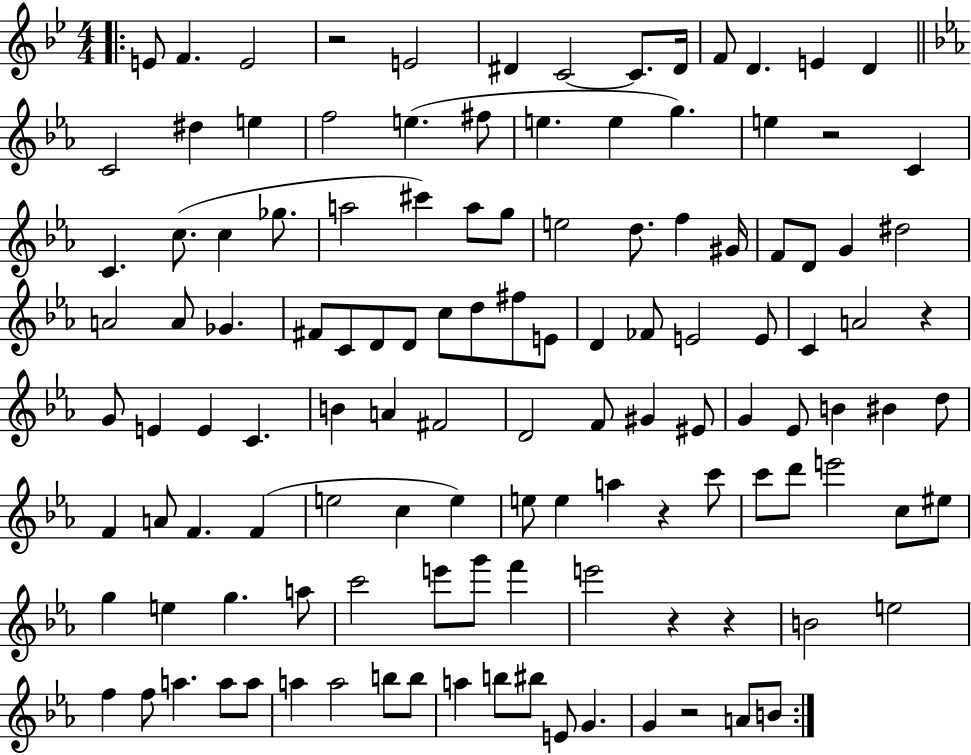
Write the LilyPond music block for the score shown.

{
  \clef treble
  \numericTimeSignature
  \time 4/4
  \key bes \major
  \repeat volta 2 { \bar ".|:" e'8 f'4. e'2 | r2 e'2 | dis'4 c'2~ c'8. dis'16 | f'8 d'4. e'4 d'4 | \break \bar "||" \break \key c \minor c'2 dis''4 e''4 | f''2 e''4.( fis''8 | e''4. e''4 g''4.) | e''4 r2 c'4 | \break c'4. c''8.( c''4 ges''8. | a''2 cis'''4) a''8 g''8 | e''2 d''8. f''4 gis'16 | f'8 d'8 g'4 dis''2 | \break a'2 a'8 ges'4. | fis'8 c'8 d'8 d'8 c''8 d''8 fis''8 e'8 | d'4 fes'8 e'2 e'8 | c'4 a'2 r4 | \break g'8 e'4 e'4 c'4. | b'4 a'4 fis'2 | d'2 f'8 gis'4 eis'8 | g'4 ees'8 b'4 bis'4 d''8 | \break f'4 a'8 f'4. f'4( | e''2 c''4 e''4) | e''8 e''4 a''4 r4 c'''8 | c'''8 d'''8 e'''2 c''8 eis''8 | \break g''4 e''4 g''4. a''8 | c'''2 e'''8 g'''8 f'''4 | e'''2 r4 r4 | b'2 e''2 | \break f''4 f''8 a''4. a''8 a''8 | a''4 a''2 b''8 b''8 | a''4 b''8 bis''8 e'8 g'4. | g'4 r2 a'8 b'8 | \break }
}